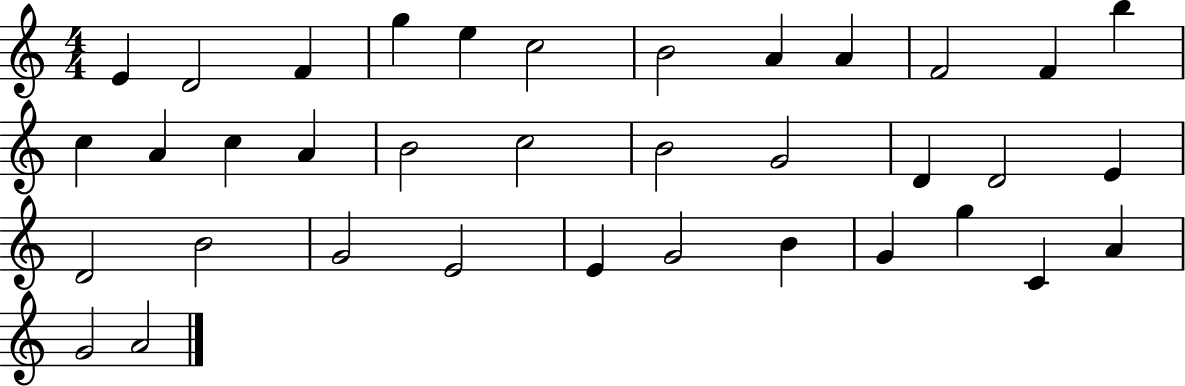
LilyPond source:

{
  \clef treble
  \numericTimeSignature
  \time 4/4
  \key c \major
  e'4 d'2 f'4 | g''4 e''4 c''2 | b'2 a'4 a'4 | f'2 f'4 b''4 | \break c''4 a'4 c''4 a'4 | b'2 c''2 | b'2 g'2 | d'4 d'2 e'4 | \break d'2 b'2 | g'2 e'2 | e'4 g'2 b'4 | g'4 g''4 c'4 a'4 | \break g'2 a'2 | \bar "|."
}